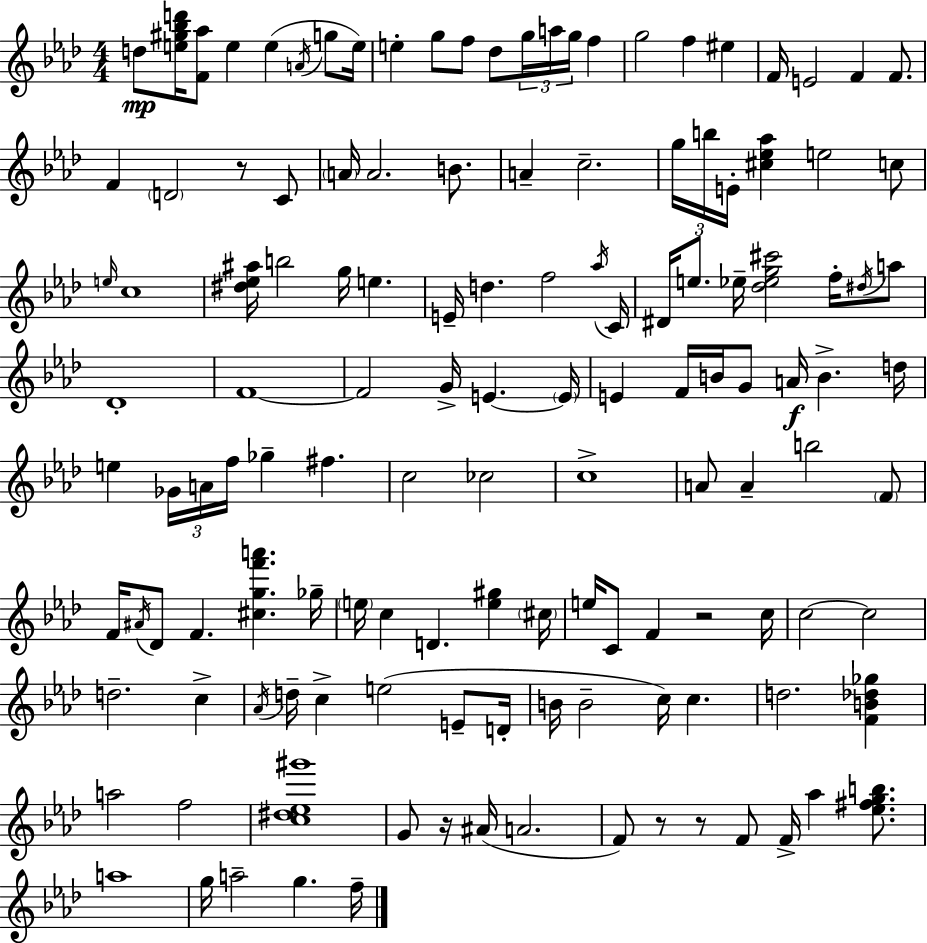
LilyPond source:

{
  \clef treble
  \numericTimeSignature
  \time 4/4
  \key aes \major
  d''8\mp <e'' gis'' bes'' d'''>16 <f' aes''>8 e''4 e''4( \acciaccatura { a'16 } g''8 e''16) | e''4-. g''8 f''8 des''8 \tuplet 3/2 { g''16 a''16 g''16 } f''4 | g''2 f''4 eis''4 | f'16 e'2 f'4 f'8. | \break f'4 \parenthesize d'2 r8 c'8 | \parenthesize a'16 a'2. b'8. | a'4-- c''2.-- | \tuplet 3/2 { g''16 b''16 e'16-. } <cis'' ees'' aes''>4 e''2 c''8 | \break \grace { e''16 } c''1 | <dis'' ees'' ais''>16 b''2 g''16 e''4. | e'16-- d''4. f''2 \acciaccatura { aes''16 } c'16 | dis'16 e''8. ees''16-- <des'' ees'' g'' cis'''>2 f''16-. \acciaccatura { dis''16 } a''8 | \break des'1-. | f'1~ | f'2 g'16-> e'4.~ \parenthesize e'16 | e'4 f'16 b'16 g'8 a'16\f b'4.-> d''16 | \break e''4 \tuplet 3/2 { ges'16 a'16 f''16 } ges''4-- fis''4. | c''2 ces''2 | c''1-> | a'8 a'4-- b''2 \parenthesize f'8 | \break f'16 \acciaccatura { ais'16 } des'8 f'4. <cis'' g'' f''' a'''>4. ges''16-- | \parenthesize e''16 c''4 d'4. <e'' gis''>4 \parenthesize cis''16 | e''16 c'8 f'4 r2 c''16 | c''2~ c''2 | \break d''2.-- c''4-> | \acciaccatura { aes'16 } d''16-- c''4-> e''2( e'8-- d'16-. | b'16 b'2-- c''16) c''4. | d''2. <f' b' des'' ges''>4 | \break a''2 f''2 | <c'' dis'' ees'' gis'''>1 | g'8 r16 ais'16( a'2. | f'8) r8 r8 f'8 f'16-> aes''4 <ees'' fis'' g'' b''>8. | \break a''1 | g''16 a''2-- g''4. f''16-- | \bar "|."
}